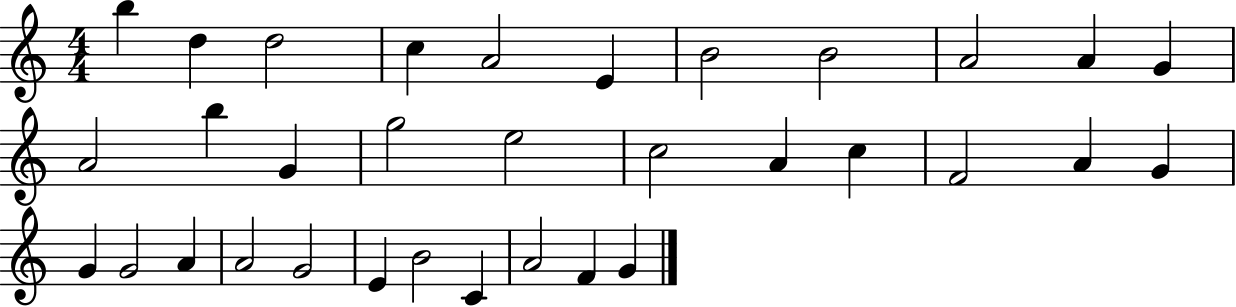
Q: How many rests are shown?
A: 0